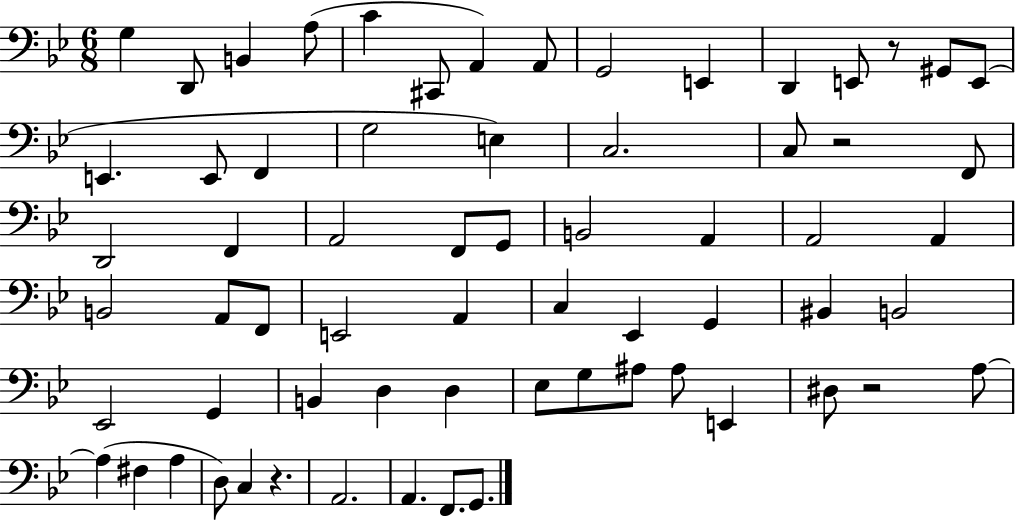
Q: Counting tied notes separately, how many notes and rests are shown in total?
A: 66